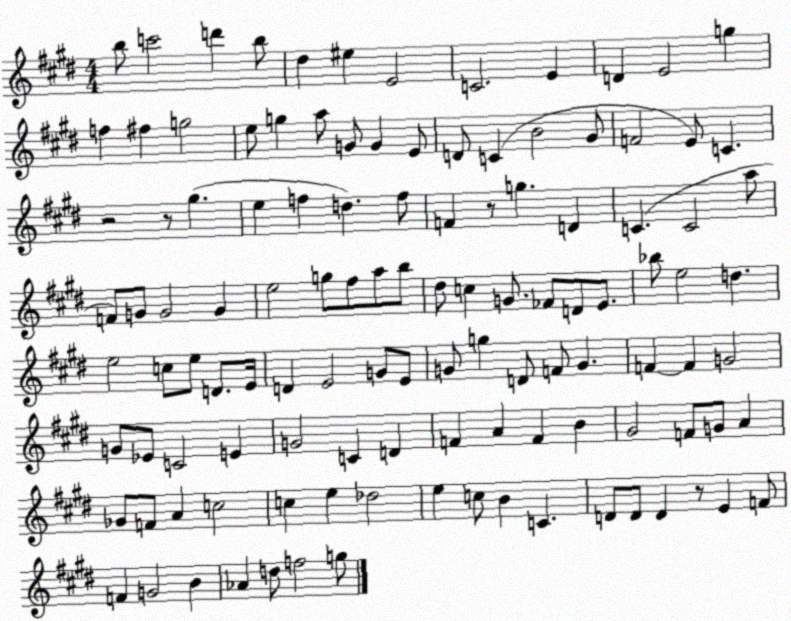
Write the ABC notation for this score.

X:1
T:
M:4/4
L:1/8
K:E
b =c'4 =d'2 b | d2 ^e2 =E4 | =C6 E2 | =D2 E4 =g2 |
=f2 ^f2 =g4 | e =g2 a =G =G2 E | =D (=C2 B4 G | =F4 E) =C3 |
z4 z (g3 | e2 =f2 =d3) =f | =F2 z =g3 =D2 | (=C3 =C4 a |
=F) =G =G4 =G2 | e4 =g f a b | d =c2 =G3/2 _F =D E3/2 | _b e4 =d3 |
e4 =c e =D3/2 E/2 | =D2 E4 =G E | =G =g2 =D =F =G3 | =F2- =F2 =G4 |
=G _E =C4 =E2 | =G4 =C2 =D2 | =F2 A2 =F2 B2 | G4 =F =G A2 |
_G =F A2 =c4 | =c2 e2 _d4 | e2 =c B2 =C3 | =D =D =D2 z E2 =F |
=F2 =G4 B2 | _A2 =d =f4 =g |]